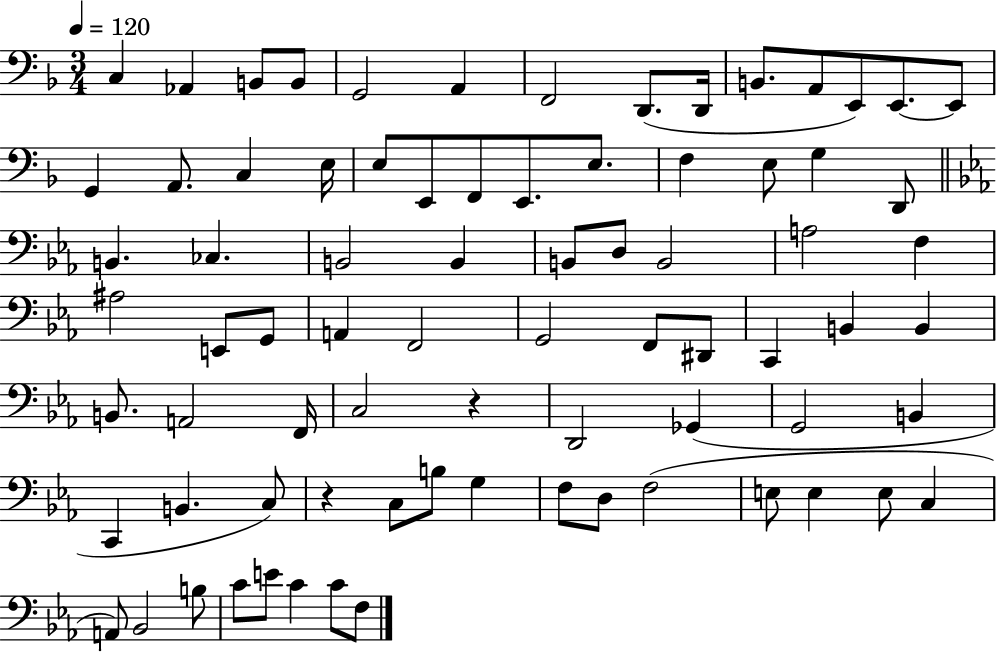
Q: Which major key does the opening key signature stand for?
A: F major